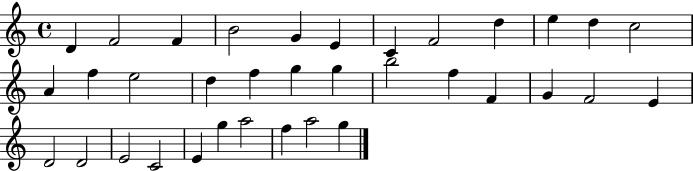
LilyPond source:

{
  \clef treble
  \time 4/4
  \defaultTimeSignature
  \key c \major
  d'4 f'2 f'4 | b'2 g'4 e'4 | c'4 f'2 d''4 | e''4 d''4 c''2 | \break a'4 f''4 e''2 | d''4 f''4 g''4 g''4 | b''2 f''4 f'4 | g'4 f'2 e'4 | \break d'2 d'2 | e'2 c'2 | e'4 g''4 a''2 | f''4 a''2 g''4 | \break \bar "|."
}